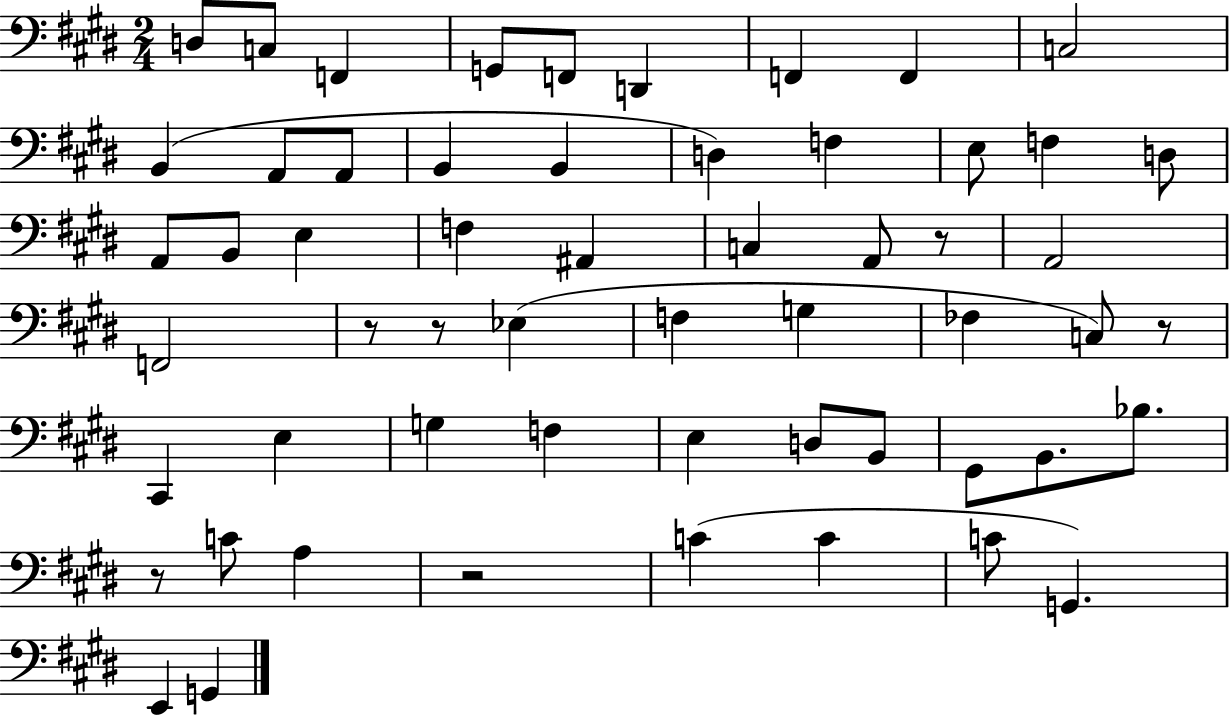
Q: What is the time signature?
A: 2/4